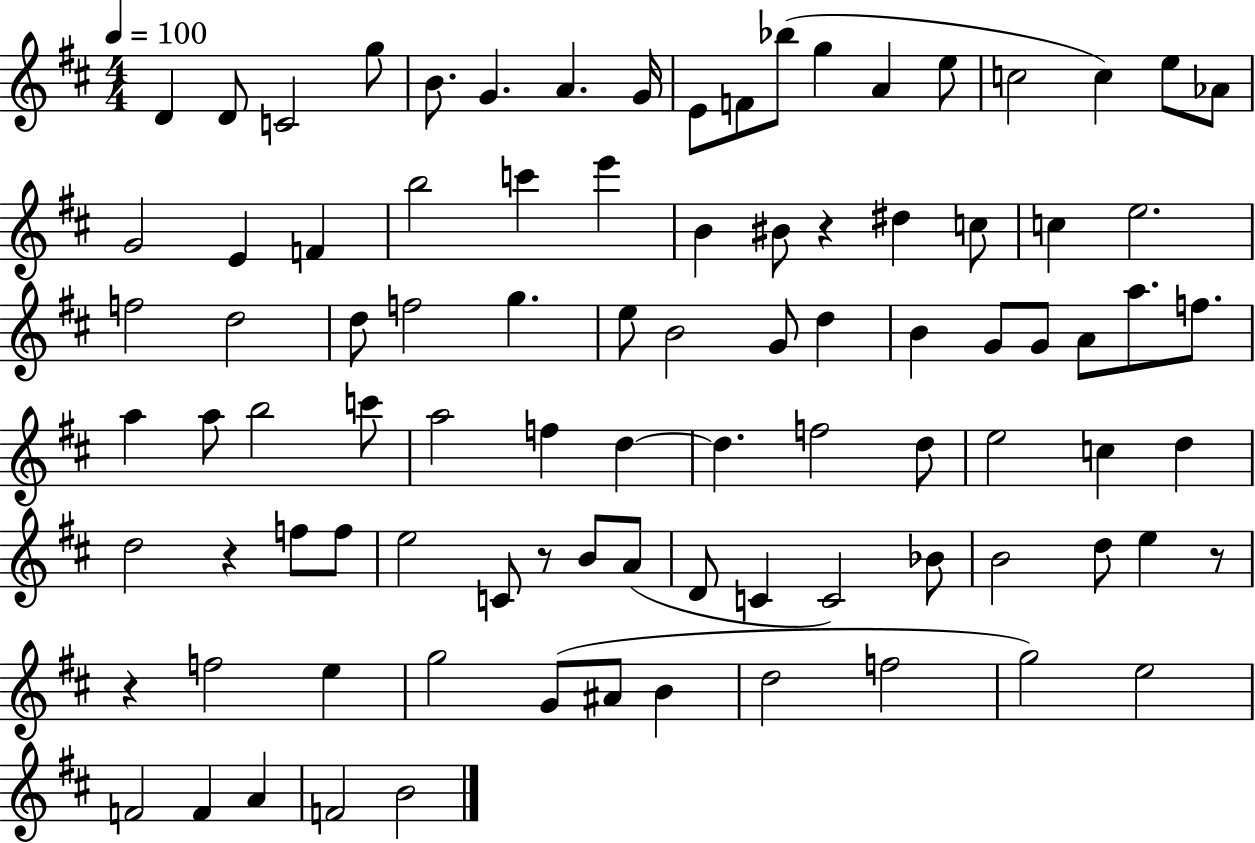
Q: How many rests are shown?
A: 5